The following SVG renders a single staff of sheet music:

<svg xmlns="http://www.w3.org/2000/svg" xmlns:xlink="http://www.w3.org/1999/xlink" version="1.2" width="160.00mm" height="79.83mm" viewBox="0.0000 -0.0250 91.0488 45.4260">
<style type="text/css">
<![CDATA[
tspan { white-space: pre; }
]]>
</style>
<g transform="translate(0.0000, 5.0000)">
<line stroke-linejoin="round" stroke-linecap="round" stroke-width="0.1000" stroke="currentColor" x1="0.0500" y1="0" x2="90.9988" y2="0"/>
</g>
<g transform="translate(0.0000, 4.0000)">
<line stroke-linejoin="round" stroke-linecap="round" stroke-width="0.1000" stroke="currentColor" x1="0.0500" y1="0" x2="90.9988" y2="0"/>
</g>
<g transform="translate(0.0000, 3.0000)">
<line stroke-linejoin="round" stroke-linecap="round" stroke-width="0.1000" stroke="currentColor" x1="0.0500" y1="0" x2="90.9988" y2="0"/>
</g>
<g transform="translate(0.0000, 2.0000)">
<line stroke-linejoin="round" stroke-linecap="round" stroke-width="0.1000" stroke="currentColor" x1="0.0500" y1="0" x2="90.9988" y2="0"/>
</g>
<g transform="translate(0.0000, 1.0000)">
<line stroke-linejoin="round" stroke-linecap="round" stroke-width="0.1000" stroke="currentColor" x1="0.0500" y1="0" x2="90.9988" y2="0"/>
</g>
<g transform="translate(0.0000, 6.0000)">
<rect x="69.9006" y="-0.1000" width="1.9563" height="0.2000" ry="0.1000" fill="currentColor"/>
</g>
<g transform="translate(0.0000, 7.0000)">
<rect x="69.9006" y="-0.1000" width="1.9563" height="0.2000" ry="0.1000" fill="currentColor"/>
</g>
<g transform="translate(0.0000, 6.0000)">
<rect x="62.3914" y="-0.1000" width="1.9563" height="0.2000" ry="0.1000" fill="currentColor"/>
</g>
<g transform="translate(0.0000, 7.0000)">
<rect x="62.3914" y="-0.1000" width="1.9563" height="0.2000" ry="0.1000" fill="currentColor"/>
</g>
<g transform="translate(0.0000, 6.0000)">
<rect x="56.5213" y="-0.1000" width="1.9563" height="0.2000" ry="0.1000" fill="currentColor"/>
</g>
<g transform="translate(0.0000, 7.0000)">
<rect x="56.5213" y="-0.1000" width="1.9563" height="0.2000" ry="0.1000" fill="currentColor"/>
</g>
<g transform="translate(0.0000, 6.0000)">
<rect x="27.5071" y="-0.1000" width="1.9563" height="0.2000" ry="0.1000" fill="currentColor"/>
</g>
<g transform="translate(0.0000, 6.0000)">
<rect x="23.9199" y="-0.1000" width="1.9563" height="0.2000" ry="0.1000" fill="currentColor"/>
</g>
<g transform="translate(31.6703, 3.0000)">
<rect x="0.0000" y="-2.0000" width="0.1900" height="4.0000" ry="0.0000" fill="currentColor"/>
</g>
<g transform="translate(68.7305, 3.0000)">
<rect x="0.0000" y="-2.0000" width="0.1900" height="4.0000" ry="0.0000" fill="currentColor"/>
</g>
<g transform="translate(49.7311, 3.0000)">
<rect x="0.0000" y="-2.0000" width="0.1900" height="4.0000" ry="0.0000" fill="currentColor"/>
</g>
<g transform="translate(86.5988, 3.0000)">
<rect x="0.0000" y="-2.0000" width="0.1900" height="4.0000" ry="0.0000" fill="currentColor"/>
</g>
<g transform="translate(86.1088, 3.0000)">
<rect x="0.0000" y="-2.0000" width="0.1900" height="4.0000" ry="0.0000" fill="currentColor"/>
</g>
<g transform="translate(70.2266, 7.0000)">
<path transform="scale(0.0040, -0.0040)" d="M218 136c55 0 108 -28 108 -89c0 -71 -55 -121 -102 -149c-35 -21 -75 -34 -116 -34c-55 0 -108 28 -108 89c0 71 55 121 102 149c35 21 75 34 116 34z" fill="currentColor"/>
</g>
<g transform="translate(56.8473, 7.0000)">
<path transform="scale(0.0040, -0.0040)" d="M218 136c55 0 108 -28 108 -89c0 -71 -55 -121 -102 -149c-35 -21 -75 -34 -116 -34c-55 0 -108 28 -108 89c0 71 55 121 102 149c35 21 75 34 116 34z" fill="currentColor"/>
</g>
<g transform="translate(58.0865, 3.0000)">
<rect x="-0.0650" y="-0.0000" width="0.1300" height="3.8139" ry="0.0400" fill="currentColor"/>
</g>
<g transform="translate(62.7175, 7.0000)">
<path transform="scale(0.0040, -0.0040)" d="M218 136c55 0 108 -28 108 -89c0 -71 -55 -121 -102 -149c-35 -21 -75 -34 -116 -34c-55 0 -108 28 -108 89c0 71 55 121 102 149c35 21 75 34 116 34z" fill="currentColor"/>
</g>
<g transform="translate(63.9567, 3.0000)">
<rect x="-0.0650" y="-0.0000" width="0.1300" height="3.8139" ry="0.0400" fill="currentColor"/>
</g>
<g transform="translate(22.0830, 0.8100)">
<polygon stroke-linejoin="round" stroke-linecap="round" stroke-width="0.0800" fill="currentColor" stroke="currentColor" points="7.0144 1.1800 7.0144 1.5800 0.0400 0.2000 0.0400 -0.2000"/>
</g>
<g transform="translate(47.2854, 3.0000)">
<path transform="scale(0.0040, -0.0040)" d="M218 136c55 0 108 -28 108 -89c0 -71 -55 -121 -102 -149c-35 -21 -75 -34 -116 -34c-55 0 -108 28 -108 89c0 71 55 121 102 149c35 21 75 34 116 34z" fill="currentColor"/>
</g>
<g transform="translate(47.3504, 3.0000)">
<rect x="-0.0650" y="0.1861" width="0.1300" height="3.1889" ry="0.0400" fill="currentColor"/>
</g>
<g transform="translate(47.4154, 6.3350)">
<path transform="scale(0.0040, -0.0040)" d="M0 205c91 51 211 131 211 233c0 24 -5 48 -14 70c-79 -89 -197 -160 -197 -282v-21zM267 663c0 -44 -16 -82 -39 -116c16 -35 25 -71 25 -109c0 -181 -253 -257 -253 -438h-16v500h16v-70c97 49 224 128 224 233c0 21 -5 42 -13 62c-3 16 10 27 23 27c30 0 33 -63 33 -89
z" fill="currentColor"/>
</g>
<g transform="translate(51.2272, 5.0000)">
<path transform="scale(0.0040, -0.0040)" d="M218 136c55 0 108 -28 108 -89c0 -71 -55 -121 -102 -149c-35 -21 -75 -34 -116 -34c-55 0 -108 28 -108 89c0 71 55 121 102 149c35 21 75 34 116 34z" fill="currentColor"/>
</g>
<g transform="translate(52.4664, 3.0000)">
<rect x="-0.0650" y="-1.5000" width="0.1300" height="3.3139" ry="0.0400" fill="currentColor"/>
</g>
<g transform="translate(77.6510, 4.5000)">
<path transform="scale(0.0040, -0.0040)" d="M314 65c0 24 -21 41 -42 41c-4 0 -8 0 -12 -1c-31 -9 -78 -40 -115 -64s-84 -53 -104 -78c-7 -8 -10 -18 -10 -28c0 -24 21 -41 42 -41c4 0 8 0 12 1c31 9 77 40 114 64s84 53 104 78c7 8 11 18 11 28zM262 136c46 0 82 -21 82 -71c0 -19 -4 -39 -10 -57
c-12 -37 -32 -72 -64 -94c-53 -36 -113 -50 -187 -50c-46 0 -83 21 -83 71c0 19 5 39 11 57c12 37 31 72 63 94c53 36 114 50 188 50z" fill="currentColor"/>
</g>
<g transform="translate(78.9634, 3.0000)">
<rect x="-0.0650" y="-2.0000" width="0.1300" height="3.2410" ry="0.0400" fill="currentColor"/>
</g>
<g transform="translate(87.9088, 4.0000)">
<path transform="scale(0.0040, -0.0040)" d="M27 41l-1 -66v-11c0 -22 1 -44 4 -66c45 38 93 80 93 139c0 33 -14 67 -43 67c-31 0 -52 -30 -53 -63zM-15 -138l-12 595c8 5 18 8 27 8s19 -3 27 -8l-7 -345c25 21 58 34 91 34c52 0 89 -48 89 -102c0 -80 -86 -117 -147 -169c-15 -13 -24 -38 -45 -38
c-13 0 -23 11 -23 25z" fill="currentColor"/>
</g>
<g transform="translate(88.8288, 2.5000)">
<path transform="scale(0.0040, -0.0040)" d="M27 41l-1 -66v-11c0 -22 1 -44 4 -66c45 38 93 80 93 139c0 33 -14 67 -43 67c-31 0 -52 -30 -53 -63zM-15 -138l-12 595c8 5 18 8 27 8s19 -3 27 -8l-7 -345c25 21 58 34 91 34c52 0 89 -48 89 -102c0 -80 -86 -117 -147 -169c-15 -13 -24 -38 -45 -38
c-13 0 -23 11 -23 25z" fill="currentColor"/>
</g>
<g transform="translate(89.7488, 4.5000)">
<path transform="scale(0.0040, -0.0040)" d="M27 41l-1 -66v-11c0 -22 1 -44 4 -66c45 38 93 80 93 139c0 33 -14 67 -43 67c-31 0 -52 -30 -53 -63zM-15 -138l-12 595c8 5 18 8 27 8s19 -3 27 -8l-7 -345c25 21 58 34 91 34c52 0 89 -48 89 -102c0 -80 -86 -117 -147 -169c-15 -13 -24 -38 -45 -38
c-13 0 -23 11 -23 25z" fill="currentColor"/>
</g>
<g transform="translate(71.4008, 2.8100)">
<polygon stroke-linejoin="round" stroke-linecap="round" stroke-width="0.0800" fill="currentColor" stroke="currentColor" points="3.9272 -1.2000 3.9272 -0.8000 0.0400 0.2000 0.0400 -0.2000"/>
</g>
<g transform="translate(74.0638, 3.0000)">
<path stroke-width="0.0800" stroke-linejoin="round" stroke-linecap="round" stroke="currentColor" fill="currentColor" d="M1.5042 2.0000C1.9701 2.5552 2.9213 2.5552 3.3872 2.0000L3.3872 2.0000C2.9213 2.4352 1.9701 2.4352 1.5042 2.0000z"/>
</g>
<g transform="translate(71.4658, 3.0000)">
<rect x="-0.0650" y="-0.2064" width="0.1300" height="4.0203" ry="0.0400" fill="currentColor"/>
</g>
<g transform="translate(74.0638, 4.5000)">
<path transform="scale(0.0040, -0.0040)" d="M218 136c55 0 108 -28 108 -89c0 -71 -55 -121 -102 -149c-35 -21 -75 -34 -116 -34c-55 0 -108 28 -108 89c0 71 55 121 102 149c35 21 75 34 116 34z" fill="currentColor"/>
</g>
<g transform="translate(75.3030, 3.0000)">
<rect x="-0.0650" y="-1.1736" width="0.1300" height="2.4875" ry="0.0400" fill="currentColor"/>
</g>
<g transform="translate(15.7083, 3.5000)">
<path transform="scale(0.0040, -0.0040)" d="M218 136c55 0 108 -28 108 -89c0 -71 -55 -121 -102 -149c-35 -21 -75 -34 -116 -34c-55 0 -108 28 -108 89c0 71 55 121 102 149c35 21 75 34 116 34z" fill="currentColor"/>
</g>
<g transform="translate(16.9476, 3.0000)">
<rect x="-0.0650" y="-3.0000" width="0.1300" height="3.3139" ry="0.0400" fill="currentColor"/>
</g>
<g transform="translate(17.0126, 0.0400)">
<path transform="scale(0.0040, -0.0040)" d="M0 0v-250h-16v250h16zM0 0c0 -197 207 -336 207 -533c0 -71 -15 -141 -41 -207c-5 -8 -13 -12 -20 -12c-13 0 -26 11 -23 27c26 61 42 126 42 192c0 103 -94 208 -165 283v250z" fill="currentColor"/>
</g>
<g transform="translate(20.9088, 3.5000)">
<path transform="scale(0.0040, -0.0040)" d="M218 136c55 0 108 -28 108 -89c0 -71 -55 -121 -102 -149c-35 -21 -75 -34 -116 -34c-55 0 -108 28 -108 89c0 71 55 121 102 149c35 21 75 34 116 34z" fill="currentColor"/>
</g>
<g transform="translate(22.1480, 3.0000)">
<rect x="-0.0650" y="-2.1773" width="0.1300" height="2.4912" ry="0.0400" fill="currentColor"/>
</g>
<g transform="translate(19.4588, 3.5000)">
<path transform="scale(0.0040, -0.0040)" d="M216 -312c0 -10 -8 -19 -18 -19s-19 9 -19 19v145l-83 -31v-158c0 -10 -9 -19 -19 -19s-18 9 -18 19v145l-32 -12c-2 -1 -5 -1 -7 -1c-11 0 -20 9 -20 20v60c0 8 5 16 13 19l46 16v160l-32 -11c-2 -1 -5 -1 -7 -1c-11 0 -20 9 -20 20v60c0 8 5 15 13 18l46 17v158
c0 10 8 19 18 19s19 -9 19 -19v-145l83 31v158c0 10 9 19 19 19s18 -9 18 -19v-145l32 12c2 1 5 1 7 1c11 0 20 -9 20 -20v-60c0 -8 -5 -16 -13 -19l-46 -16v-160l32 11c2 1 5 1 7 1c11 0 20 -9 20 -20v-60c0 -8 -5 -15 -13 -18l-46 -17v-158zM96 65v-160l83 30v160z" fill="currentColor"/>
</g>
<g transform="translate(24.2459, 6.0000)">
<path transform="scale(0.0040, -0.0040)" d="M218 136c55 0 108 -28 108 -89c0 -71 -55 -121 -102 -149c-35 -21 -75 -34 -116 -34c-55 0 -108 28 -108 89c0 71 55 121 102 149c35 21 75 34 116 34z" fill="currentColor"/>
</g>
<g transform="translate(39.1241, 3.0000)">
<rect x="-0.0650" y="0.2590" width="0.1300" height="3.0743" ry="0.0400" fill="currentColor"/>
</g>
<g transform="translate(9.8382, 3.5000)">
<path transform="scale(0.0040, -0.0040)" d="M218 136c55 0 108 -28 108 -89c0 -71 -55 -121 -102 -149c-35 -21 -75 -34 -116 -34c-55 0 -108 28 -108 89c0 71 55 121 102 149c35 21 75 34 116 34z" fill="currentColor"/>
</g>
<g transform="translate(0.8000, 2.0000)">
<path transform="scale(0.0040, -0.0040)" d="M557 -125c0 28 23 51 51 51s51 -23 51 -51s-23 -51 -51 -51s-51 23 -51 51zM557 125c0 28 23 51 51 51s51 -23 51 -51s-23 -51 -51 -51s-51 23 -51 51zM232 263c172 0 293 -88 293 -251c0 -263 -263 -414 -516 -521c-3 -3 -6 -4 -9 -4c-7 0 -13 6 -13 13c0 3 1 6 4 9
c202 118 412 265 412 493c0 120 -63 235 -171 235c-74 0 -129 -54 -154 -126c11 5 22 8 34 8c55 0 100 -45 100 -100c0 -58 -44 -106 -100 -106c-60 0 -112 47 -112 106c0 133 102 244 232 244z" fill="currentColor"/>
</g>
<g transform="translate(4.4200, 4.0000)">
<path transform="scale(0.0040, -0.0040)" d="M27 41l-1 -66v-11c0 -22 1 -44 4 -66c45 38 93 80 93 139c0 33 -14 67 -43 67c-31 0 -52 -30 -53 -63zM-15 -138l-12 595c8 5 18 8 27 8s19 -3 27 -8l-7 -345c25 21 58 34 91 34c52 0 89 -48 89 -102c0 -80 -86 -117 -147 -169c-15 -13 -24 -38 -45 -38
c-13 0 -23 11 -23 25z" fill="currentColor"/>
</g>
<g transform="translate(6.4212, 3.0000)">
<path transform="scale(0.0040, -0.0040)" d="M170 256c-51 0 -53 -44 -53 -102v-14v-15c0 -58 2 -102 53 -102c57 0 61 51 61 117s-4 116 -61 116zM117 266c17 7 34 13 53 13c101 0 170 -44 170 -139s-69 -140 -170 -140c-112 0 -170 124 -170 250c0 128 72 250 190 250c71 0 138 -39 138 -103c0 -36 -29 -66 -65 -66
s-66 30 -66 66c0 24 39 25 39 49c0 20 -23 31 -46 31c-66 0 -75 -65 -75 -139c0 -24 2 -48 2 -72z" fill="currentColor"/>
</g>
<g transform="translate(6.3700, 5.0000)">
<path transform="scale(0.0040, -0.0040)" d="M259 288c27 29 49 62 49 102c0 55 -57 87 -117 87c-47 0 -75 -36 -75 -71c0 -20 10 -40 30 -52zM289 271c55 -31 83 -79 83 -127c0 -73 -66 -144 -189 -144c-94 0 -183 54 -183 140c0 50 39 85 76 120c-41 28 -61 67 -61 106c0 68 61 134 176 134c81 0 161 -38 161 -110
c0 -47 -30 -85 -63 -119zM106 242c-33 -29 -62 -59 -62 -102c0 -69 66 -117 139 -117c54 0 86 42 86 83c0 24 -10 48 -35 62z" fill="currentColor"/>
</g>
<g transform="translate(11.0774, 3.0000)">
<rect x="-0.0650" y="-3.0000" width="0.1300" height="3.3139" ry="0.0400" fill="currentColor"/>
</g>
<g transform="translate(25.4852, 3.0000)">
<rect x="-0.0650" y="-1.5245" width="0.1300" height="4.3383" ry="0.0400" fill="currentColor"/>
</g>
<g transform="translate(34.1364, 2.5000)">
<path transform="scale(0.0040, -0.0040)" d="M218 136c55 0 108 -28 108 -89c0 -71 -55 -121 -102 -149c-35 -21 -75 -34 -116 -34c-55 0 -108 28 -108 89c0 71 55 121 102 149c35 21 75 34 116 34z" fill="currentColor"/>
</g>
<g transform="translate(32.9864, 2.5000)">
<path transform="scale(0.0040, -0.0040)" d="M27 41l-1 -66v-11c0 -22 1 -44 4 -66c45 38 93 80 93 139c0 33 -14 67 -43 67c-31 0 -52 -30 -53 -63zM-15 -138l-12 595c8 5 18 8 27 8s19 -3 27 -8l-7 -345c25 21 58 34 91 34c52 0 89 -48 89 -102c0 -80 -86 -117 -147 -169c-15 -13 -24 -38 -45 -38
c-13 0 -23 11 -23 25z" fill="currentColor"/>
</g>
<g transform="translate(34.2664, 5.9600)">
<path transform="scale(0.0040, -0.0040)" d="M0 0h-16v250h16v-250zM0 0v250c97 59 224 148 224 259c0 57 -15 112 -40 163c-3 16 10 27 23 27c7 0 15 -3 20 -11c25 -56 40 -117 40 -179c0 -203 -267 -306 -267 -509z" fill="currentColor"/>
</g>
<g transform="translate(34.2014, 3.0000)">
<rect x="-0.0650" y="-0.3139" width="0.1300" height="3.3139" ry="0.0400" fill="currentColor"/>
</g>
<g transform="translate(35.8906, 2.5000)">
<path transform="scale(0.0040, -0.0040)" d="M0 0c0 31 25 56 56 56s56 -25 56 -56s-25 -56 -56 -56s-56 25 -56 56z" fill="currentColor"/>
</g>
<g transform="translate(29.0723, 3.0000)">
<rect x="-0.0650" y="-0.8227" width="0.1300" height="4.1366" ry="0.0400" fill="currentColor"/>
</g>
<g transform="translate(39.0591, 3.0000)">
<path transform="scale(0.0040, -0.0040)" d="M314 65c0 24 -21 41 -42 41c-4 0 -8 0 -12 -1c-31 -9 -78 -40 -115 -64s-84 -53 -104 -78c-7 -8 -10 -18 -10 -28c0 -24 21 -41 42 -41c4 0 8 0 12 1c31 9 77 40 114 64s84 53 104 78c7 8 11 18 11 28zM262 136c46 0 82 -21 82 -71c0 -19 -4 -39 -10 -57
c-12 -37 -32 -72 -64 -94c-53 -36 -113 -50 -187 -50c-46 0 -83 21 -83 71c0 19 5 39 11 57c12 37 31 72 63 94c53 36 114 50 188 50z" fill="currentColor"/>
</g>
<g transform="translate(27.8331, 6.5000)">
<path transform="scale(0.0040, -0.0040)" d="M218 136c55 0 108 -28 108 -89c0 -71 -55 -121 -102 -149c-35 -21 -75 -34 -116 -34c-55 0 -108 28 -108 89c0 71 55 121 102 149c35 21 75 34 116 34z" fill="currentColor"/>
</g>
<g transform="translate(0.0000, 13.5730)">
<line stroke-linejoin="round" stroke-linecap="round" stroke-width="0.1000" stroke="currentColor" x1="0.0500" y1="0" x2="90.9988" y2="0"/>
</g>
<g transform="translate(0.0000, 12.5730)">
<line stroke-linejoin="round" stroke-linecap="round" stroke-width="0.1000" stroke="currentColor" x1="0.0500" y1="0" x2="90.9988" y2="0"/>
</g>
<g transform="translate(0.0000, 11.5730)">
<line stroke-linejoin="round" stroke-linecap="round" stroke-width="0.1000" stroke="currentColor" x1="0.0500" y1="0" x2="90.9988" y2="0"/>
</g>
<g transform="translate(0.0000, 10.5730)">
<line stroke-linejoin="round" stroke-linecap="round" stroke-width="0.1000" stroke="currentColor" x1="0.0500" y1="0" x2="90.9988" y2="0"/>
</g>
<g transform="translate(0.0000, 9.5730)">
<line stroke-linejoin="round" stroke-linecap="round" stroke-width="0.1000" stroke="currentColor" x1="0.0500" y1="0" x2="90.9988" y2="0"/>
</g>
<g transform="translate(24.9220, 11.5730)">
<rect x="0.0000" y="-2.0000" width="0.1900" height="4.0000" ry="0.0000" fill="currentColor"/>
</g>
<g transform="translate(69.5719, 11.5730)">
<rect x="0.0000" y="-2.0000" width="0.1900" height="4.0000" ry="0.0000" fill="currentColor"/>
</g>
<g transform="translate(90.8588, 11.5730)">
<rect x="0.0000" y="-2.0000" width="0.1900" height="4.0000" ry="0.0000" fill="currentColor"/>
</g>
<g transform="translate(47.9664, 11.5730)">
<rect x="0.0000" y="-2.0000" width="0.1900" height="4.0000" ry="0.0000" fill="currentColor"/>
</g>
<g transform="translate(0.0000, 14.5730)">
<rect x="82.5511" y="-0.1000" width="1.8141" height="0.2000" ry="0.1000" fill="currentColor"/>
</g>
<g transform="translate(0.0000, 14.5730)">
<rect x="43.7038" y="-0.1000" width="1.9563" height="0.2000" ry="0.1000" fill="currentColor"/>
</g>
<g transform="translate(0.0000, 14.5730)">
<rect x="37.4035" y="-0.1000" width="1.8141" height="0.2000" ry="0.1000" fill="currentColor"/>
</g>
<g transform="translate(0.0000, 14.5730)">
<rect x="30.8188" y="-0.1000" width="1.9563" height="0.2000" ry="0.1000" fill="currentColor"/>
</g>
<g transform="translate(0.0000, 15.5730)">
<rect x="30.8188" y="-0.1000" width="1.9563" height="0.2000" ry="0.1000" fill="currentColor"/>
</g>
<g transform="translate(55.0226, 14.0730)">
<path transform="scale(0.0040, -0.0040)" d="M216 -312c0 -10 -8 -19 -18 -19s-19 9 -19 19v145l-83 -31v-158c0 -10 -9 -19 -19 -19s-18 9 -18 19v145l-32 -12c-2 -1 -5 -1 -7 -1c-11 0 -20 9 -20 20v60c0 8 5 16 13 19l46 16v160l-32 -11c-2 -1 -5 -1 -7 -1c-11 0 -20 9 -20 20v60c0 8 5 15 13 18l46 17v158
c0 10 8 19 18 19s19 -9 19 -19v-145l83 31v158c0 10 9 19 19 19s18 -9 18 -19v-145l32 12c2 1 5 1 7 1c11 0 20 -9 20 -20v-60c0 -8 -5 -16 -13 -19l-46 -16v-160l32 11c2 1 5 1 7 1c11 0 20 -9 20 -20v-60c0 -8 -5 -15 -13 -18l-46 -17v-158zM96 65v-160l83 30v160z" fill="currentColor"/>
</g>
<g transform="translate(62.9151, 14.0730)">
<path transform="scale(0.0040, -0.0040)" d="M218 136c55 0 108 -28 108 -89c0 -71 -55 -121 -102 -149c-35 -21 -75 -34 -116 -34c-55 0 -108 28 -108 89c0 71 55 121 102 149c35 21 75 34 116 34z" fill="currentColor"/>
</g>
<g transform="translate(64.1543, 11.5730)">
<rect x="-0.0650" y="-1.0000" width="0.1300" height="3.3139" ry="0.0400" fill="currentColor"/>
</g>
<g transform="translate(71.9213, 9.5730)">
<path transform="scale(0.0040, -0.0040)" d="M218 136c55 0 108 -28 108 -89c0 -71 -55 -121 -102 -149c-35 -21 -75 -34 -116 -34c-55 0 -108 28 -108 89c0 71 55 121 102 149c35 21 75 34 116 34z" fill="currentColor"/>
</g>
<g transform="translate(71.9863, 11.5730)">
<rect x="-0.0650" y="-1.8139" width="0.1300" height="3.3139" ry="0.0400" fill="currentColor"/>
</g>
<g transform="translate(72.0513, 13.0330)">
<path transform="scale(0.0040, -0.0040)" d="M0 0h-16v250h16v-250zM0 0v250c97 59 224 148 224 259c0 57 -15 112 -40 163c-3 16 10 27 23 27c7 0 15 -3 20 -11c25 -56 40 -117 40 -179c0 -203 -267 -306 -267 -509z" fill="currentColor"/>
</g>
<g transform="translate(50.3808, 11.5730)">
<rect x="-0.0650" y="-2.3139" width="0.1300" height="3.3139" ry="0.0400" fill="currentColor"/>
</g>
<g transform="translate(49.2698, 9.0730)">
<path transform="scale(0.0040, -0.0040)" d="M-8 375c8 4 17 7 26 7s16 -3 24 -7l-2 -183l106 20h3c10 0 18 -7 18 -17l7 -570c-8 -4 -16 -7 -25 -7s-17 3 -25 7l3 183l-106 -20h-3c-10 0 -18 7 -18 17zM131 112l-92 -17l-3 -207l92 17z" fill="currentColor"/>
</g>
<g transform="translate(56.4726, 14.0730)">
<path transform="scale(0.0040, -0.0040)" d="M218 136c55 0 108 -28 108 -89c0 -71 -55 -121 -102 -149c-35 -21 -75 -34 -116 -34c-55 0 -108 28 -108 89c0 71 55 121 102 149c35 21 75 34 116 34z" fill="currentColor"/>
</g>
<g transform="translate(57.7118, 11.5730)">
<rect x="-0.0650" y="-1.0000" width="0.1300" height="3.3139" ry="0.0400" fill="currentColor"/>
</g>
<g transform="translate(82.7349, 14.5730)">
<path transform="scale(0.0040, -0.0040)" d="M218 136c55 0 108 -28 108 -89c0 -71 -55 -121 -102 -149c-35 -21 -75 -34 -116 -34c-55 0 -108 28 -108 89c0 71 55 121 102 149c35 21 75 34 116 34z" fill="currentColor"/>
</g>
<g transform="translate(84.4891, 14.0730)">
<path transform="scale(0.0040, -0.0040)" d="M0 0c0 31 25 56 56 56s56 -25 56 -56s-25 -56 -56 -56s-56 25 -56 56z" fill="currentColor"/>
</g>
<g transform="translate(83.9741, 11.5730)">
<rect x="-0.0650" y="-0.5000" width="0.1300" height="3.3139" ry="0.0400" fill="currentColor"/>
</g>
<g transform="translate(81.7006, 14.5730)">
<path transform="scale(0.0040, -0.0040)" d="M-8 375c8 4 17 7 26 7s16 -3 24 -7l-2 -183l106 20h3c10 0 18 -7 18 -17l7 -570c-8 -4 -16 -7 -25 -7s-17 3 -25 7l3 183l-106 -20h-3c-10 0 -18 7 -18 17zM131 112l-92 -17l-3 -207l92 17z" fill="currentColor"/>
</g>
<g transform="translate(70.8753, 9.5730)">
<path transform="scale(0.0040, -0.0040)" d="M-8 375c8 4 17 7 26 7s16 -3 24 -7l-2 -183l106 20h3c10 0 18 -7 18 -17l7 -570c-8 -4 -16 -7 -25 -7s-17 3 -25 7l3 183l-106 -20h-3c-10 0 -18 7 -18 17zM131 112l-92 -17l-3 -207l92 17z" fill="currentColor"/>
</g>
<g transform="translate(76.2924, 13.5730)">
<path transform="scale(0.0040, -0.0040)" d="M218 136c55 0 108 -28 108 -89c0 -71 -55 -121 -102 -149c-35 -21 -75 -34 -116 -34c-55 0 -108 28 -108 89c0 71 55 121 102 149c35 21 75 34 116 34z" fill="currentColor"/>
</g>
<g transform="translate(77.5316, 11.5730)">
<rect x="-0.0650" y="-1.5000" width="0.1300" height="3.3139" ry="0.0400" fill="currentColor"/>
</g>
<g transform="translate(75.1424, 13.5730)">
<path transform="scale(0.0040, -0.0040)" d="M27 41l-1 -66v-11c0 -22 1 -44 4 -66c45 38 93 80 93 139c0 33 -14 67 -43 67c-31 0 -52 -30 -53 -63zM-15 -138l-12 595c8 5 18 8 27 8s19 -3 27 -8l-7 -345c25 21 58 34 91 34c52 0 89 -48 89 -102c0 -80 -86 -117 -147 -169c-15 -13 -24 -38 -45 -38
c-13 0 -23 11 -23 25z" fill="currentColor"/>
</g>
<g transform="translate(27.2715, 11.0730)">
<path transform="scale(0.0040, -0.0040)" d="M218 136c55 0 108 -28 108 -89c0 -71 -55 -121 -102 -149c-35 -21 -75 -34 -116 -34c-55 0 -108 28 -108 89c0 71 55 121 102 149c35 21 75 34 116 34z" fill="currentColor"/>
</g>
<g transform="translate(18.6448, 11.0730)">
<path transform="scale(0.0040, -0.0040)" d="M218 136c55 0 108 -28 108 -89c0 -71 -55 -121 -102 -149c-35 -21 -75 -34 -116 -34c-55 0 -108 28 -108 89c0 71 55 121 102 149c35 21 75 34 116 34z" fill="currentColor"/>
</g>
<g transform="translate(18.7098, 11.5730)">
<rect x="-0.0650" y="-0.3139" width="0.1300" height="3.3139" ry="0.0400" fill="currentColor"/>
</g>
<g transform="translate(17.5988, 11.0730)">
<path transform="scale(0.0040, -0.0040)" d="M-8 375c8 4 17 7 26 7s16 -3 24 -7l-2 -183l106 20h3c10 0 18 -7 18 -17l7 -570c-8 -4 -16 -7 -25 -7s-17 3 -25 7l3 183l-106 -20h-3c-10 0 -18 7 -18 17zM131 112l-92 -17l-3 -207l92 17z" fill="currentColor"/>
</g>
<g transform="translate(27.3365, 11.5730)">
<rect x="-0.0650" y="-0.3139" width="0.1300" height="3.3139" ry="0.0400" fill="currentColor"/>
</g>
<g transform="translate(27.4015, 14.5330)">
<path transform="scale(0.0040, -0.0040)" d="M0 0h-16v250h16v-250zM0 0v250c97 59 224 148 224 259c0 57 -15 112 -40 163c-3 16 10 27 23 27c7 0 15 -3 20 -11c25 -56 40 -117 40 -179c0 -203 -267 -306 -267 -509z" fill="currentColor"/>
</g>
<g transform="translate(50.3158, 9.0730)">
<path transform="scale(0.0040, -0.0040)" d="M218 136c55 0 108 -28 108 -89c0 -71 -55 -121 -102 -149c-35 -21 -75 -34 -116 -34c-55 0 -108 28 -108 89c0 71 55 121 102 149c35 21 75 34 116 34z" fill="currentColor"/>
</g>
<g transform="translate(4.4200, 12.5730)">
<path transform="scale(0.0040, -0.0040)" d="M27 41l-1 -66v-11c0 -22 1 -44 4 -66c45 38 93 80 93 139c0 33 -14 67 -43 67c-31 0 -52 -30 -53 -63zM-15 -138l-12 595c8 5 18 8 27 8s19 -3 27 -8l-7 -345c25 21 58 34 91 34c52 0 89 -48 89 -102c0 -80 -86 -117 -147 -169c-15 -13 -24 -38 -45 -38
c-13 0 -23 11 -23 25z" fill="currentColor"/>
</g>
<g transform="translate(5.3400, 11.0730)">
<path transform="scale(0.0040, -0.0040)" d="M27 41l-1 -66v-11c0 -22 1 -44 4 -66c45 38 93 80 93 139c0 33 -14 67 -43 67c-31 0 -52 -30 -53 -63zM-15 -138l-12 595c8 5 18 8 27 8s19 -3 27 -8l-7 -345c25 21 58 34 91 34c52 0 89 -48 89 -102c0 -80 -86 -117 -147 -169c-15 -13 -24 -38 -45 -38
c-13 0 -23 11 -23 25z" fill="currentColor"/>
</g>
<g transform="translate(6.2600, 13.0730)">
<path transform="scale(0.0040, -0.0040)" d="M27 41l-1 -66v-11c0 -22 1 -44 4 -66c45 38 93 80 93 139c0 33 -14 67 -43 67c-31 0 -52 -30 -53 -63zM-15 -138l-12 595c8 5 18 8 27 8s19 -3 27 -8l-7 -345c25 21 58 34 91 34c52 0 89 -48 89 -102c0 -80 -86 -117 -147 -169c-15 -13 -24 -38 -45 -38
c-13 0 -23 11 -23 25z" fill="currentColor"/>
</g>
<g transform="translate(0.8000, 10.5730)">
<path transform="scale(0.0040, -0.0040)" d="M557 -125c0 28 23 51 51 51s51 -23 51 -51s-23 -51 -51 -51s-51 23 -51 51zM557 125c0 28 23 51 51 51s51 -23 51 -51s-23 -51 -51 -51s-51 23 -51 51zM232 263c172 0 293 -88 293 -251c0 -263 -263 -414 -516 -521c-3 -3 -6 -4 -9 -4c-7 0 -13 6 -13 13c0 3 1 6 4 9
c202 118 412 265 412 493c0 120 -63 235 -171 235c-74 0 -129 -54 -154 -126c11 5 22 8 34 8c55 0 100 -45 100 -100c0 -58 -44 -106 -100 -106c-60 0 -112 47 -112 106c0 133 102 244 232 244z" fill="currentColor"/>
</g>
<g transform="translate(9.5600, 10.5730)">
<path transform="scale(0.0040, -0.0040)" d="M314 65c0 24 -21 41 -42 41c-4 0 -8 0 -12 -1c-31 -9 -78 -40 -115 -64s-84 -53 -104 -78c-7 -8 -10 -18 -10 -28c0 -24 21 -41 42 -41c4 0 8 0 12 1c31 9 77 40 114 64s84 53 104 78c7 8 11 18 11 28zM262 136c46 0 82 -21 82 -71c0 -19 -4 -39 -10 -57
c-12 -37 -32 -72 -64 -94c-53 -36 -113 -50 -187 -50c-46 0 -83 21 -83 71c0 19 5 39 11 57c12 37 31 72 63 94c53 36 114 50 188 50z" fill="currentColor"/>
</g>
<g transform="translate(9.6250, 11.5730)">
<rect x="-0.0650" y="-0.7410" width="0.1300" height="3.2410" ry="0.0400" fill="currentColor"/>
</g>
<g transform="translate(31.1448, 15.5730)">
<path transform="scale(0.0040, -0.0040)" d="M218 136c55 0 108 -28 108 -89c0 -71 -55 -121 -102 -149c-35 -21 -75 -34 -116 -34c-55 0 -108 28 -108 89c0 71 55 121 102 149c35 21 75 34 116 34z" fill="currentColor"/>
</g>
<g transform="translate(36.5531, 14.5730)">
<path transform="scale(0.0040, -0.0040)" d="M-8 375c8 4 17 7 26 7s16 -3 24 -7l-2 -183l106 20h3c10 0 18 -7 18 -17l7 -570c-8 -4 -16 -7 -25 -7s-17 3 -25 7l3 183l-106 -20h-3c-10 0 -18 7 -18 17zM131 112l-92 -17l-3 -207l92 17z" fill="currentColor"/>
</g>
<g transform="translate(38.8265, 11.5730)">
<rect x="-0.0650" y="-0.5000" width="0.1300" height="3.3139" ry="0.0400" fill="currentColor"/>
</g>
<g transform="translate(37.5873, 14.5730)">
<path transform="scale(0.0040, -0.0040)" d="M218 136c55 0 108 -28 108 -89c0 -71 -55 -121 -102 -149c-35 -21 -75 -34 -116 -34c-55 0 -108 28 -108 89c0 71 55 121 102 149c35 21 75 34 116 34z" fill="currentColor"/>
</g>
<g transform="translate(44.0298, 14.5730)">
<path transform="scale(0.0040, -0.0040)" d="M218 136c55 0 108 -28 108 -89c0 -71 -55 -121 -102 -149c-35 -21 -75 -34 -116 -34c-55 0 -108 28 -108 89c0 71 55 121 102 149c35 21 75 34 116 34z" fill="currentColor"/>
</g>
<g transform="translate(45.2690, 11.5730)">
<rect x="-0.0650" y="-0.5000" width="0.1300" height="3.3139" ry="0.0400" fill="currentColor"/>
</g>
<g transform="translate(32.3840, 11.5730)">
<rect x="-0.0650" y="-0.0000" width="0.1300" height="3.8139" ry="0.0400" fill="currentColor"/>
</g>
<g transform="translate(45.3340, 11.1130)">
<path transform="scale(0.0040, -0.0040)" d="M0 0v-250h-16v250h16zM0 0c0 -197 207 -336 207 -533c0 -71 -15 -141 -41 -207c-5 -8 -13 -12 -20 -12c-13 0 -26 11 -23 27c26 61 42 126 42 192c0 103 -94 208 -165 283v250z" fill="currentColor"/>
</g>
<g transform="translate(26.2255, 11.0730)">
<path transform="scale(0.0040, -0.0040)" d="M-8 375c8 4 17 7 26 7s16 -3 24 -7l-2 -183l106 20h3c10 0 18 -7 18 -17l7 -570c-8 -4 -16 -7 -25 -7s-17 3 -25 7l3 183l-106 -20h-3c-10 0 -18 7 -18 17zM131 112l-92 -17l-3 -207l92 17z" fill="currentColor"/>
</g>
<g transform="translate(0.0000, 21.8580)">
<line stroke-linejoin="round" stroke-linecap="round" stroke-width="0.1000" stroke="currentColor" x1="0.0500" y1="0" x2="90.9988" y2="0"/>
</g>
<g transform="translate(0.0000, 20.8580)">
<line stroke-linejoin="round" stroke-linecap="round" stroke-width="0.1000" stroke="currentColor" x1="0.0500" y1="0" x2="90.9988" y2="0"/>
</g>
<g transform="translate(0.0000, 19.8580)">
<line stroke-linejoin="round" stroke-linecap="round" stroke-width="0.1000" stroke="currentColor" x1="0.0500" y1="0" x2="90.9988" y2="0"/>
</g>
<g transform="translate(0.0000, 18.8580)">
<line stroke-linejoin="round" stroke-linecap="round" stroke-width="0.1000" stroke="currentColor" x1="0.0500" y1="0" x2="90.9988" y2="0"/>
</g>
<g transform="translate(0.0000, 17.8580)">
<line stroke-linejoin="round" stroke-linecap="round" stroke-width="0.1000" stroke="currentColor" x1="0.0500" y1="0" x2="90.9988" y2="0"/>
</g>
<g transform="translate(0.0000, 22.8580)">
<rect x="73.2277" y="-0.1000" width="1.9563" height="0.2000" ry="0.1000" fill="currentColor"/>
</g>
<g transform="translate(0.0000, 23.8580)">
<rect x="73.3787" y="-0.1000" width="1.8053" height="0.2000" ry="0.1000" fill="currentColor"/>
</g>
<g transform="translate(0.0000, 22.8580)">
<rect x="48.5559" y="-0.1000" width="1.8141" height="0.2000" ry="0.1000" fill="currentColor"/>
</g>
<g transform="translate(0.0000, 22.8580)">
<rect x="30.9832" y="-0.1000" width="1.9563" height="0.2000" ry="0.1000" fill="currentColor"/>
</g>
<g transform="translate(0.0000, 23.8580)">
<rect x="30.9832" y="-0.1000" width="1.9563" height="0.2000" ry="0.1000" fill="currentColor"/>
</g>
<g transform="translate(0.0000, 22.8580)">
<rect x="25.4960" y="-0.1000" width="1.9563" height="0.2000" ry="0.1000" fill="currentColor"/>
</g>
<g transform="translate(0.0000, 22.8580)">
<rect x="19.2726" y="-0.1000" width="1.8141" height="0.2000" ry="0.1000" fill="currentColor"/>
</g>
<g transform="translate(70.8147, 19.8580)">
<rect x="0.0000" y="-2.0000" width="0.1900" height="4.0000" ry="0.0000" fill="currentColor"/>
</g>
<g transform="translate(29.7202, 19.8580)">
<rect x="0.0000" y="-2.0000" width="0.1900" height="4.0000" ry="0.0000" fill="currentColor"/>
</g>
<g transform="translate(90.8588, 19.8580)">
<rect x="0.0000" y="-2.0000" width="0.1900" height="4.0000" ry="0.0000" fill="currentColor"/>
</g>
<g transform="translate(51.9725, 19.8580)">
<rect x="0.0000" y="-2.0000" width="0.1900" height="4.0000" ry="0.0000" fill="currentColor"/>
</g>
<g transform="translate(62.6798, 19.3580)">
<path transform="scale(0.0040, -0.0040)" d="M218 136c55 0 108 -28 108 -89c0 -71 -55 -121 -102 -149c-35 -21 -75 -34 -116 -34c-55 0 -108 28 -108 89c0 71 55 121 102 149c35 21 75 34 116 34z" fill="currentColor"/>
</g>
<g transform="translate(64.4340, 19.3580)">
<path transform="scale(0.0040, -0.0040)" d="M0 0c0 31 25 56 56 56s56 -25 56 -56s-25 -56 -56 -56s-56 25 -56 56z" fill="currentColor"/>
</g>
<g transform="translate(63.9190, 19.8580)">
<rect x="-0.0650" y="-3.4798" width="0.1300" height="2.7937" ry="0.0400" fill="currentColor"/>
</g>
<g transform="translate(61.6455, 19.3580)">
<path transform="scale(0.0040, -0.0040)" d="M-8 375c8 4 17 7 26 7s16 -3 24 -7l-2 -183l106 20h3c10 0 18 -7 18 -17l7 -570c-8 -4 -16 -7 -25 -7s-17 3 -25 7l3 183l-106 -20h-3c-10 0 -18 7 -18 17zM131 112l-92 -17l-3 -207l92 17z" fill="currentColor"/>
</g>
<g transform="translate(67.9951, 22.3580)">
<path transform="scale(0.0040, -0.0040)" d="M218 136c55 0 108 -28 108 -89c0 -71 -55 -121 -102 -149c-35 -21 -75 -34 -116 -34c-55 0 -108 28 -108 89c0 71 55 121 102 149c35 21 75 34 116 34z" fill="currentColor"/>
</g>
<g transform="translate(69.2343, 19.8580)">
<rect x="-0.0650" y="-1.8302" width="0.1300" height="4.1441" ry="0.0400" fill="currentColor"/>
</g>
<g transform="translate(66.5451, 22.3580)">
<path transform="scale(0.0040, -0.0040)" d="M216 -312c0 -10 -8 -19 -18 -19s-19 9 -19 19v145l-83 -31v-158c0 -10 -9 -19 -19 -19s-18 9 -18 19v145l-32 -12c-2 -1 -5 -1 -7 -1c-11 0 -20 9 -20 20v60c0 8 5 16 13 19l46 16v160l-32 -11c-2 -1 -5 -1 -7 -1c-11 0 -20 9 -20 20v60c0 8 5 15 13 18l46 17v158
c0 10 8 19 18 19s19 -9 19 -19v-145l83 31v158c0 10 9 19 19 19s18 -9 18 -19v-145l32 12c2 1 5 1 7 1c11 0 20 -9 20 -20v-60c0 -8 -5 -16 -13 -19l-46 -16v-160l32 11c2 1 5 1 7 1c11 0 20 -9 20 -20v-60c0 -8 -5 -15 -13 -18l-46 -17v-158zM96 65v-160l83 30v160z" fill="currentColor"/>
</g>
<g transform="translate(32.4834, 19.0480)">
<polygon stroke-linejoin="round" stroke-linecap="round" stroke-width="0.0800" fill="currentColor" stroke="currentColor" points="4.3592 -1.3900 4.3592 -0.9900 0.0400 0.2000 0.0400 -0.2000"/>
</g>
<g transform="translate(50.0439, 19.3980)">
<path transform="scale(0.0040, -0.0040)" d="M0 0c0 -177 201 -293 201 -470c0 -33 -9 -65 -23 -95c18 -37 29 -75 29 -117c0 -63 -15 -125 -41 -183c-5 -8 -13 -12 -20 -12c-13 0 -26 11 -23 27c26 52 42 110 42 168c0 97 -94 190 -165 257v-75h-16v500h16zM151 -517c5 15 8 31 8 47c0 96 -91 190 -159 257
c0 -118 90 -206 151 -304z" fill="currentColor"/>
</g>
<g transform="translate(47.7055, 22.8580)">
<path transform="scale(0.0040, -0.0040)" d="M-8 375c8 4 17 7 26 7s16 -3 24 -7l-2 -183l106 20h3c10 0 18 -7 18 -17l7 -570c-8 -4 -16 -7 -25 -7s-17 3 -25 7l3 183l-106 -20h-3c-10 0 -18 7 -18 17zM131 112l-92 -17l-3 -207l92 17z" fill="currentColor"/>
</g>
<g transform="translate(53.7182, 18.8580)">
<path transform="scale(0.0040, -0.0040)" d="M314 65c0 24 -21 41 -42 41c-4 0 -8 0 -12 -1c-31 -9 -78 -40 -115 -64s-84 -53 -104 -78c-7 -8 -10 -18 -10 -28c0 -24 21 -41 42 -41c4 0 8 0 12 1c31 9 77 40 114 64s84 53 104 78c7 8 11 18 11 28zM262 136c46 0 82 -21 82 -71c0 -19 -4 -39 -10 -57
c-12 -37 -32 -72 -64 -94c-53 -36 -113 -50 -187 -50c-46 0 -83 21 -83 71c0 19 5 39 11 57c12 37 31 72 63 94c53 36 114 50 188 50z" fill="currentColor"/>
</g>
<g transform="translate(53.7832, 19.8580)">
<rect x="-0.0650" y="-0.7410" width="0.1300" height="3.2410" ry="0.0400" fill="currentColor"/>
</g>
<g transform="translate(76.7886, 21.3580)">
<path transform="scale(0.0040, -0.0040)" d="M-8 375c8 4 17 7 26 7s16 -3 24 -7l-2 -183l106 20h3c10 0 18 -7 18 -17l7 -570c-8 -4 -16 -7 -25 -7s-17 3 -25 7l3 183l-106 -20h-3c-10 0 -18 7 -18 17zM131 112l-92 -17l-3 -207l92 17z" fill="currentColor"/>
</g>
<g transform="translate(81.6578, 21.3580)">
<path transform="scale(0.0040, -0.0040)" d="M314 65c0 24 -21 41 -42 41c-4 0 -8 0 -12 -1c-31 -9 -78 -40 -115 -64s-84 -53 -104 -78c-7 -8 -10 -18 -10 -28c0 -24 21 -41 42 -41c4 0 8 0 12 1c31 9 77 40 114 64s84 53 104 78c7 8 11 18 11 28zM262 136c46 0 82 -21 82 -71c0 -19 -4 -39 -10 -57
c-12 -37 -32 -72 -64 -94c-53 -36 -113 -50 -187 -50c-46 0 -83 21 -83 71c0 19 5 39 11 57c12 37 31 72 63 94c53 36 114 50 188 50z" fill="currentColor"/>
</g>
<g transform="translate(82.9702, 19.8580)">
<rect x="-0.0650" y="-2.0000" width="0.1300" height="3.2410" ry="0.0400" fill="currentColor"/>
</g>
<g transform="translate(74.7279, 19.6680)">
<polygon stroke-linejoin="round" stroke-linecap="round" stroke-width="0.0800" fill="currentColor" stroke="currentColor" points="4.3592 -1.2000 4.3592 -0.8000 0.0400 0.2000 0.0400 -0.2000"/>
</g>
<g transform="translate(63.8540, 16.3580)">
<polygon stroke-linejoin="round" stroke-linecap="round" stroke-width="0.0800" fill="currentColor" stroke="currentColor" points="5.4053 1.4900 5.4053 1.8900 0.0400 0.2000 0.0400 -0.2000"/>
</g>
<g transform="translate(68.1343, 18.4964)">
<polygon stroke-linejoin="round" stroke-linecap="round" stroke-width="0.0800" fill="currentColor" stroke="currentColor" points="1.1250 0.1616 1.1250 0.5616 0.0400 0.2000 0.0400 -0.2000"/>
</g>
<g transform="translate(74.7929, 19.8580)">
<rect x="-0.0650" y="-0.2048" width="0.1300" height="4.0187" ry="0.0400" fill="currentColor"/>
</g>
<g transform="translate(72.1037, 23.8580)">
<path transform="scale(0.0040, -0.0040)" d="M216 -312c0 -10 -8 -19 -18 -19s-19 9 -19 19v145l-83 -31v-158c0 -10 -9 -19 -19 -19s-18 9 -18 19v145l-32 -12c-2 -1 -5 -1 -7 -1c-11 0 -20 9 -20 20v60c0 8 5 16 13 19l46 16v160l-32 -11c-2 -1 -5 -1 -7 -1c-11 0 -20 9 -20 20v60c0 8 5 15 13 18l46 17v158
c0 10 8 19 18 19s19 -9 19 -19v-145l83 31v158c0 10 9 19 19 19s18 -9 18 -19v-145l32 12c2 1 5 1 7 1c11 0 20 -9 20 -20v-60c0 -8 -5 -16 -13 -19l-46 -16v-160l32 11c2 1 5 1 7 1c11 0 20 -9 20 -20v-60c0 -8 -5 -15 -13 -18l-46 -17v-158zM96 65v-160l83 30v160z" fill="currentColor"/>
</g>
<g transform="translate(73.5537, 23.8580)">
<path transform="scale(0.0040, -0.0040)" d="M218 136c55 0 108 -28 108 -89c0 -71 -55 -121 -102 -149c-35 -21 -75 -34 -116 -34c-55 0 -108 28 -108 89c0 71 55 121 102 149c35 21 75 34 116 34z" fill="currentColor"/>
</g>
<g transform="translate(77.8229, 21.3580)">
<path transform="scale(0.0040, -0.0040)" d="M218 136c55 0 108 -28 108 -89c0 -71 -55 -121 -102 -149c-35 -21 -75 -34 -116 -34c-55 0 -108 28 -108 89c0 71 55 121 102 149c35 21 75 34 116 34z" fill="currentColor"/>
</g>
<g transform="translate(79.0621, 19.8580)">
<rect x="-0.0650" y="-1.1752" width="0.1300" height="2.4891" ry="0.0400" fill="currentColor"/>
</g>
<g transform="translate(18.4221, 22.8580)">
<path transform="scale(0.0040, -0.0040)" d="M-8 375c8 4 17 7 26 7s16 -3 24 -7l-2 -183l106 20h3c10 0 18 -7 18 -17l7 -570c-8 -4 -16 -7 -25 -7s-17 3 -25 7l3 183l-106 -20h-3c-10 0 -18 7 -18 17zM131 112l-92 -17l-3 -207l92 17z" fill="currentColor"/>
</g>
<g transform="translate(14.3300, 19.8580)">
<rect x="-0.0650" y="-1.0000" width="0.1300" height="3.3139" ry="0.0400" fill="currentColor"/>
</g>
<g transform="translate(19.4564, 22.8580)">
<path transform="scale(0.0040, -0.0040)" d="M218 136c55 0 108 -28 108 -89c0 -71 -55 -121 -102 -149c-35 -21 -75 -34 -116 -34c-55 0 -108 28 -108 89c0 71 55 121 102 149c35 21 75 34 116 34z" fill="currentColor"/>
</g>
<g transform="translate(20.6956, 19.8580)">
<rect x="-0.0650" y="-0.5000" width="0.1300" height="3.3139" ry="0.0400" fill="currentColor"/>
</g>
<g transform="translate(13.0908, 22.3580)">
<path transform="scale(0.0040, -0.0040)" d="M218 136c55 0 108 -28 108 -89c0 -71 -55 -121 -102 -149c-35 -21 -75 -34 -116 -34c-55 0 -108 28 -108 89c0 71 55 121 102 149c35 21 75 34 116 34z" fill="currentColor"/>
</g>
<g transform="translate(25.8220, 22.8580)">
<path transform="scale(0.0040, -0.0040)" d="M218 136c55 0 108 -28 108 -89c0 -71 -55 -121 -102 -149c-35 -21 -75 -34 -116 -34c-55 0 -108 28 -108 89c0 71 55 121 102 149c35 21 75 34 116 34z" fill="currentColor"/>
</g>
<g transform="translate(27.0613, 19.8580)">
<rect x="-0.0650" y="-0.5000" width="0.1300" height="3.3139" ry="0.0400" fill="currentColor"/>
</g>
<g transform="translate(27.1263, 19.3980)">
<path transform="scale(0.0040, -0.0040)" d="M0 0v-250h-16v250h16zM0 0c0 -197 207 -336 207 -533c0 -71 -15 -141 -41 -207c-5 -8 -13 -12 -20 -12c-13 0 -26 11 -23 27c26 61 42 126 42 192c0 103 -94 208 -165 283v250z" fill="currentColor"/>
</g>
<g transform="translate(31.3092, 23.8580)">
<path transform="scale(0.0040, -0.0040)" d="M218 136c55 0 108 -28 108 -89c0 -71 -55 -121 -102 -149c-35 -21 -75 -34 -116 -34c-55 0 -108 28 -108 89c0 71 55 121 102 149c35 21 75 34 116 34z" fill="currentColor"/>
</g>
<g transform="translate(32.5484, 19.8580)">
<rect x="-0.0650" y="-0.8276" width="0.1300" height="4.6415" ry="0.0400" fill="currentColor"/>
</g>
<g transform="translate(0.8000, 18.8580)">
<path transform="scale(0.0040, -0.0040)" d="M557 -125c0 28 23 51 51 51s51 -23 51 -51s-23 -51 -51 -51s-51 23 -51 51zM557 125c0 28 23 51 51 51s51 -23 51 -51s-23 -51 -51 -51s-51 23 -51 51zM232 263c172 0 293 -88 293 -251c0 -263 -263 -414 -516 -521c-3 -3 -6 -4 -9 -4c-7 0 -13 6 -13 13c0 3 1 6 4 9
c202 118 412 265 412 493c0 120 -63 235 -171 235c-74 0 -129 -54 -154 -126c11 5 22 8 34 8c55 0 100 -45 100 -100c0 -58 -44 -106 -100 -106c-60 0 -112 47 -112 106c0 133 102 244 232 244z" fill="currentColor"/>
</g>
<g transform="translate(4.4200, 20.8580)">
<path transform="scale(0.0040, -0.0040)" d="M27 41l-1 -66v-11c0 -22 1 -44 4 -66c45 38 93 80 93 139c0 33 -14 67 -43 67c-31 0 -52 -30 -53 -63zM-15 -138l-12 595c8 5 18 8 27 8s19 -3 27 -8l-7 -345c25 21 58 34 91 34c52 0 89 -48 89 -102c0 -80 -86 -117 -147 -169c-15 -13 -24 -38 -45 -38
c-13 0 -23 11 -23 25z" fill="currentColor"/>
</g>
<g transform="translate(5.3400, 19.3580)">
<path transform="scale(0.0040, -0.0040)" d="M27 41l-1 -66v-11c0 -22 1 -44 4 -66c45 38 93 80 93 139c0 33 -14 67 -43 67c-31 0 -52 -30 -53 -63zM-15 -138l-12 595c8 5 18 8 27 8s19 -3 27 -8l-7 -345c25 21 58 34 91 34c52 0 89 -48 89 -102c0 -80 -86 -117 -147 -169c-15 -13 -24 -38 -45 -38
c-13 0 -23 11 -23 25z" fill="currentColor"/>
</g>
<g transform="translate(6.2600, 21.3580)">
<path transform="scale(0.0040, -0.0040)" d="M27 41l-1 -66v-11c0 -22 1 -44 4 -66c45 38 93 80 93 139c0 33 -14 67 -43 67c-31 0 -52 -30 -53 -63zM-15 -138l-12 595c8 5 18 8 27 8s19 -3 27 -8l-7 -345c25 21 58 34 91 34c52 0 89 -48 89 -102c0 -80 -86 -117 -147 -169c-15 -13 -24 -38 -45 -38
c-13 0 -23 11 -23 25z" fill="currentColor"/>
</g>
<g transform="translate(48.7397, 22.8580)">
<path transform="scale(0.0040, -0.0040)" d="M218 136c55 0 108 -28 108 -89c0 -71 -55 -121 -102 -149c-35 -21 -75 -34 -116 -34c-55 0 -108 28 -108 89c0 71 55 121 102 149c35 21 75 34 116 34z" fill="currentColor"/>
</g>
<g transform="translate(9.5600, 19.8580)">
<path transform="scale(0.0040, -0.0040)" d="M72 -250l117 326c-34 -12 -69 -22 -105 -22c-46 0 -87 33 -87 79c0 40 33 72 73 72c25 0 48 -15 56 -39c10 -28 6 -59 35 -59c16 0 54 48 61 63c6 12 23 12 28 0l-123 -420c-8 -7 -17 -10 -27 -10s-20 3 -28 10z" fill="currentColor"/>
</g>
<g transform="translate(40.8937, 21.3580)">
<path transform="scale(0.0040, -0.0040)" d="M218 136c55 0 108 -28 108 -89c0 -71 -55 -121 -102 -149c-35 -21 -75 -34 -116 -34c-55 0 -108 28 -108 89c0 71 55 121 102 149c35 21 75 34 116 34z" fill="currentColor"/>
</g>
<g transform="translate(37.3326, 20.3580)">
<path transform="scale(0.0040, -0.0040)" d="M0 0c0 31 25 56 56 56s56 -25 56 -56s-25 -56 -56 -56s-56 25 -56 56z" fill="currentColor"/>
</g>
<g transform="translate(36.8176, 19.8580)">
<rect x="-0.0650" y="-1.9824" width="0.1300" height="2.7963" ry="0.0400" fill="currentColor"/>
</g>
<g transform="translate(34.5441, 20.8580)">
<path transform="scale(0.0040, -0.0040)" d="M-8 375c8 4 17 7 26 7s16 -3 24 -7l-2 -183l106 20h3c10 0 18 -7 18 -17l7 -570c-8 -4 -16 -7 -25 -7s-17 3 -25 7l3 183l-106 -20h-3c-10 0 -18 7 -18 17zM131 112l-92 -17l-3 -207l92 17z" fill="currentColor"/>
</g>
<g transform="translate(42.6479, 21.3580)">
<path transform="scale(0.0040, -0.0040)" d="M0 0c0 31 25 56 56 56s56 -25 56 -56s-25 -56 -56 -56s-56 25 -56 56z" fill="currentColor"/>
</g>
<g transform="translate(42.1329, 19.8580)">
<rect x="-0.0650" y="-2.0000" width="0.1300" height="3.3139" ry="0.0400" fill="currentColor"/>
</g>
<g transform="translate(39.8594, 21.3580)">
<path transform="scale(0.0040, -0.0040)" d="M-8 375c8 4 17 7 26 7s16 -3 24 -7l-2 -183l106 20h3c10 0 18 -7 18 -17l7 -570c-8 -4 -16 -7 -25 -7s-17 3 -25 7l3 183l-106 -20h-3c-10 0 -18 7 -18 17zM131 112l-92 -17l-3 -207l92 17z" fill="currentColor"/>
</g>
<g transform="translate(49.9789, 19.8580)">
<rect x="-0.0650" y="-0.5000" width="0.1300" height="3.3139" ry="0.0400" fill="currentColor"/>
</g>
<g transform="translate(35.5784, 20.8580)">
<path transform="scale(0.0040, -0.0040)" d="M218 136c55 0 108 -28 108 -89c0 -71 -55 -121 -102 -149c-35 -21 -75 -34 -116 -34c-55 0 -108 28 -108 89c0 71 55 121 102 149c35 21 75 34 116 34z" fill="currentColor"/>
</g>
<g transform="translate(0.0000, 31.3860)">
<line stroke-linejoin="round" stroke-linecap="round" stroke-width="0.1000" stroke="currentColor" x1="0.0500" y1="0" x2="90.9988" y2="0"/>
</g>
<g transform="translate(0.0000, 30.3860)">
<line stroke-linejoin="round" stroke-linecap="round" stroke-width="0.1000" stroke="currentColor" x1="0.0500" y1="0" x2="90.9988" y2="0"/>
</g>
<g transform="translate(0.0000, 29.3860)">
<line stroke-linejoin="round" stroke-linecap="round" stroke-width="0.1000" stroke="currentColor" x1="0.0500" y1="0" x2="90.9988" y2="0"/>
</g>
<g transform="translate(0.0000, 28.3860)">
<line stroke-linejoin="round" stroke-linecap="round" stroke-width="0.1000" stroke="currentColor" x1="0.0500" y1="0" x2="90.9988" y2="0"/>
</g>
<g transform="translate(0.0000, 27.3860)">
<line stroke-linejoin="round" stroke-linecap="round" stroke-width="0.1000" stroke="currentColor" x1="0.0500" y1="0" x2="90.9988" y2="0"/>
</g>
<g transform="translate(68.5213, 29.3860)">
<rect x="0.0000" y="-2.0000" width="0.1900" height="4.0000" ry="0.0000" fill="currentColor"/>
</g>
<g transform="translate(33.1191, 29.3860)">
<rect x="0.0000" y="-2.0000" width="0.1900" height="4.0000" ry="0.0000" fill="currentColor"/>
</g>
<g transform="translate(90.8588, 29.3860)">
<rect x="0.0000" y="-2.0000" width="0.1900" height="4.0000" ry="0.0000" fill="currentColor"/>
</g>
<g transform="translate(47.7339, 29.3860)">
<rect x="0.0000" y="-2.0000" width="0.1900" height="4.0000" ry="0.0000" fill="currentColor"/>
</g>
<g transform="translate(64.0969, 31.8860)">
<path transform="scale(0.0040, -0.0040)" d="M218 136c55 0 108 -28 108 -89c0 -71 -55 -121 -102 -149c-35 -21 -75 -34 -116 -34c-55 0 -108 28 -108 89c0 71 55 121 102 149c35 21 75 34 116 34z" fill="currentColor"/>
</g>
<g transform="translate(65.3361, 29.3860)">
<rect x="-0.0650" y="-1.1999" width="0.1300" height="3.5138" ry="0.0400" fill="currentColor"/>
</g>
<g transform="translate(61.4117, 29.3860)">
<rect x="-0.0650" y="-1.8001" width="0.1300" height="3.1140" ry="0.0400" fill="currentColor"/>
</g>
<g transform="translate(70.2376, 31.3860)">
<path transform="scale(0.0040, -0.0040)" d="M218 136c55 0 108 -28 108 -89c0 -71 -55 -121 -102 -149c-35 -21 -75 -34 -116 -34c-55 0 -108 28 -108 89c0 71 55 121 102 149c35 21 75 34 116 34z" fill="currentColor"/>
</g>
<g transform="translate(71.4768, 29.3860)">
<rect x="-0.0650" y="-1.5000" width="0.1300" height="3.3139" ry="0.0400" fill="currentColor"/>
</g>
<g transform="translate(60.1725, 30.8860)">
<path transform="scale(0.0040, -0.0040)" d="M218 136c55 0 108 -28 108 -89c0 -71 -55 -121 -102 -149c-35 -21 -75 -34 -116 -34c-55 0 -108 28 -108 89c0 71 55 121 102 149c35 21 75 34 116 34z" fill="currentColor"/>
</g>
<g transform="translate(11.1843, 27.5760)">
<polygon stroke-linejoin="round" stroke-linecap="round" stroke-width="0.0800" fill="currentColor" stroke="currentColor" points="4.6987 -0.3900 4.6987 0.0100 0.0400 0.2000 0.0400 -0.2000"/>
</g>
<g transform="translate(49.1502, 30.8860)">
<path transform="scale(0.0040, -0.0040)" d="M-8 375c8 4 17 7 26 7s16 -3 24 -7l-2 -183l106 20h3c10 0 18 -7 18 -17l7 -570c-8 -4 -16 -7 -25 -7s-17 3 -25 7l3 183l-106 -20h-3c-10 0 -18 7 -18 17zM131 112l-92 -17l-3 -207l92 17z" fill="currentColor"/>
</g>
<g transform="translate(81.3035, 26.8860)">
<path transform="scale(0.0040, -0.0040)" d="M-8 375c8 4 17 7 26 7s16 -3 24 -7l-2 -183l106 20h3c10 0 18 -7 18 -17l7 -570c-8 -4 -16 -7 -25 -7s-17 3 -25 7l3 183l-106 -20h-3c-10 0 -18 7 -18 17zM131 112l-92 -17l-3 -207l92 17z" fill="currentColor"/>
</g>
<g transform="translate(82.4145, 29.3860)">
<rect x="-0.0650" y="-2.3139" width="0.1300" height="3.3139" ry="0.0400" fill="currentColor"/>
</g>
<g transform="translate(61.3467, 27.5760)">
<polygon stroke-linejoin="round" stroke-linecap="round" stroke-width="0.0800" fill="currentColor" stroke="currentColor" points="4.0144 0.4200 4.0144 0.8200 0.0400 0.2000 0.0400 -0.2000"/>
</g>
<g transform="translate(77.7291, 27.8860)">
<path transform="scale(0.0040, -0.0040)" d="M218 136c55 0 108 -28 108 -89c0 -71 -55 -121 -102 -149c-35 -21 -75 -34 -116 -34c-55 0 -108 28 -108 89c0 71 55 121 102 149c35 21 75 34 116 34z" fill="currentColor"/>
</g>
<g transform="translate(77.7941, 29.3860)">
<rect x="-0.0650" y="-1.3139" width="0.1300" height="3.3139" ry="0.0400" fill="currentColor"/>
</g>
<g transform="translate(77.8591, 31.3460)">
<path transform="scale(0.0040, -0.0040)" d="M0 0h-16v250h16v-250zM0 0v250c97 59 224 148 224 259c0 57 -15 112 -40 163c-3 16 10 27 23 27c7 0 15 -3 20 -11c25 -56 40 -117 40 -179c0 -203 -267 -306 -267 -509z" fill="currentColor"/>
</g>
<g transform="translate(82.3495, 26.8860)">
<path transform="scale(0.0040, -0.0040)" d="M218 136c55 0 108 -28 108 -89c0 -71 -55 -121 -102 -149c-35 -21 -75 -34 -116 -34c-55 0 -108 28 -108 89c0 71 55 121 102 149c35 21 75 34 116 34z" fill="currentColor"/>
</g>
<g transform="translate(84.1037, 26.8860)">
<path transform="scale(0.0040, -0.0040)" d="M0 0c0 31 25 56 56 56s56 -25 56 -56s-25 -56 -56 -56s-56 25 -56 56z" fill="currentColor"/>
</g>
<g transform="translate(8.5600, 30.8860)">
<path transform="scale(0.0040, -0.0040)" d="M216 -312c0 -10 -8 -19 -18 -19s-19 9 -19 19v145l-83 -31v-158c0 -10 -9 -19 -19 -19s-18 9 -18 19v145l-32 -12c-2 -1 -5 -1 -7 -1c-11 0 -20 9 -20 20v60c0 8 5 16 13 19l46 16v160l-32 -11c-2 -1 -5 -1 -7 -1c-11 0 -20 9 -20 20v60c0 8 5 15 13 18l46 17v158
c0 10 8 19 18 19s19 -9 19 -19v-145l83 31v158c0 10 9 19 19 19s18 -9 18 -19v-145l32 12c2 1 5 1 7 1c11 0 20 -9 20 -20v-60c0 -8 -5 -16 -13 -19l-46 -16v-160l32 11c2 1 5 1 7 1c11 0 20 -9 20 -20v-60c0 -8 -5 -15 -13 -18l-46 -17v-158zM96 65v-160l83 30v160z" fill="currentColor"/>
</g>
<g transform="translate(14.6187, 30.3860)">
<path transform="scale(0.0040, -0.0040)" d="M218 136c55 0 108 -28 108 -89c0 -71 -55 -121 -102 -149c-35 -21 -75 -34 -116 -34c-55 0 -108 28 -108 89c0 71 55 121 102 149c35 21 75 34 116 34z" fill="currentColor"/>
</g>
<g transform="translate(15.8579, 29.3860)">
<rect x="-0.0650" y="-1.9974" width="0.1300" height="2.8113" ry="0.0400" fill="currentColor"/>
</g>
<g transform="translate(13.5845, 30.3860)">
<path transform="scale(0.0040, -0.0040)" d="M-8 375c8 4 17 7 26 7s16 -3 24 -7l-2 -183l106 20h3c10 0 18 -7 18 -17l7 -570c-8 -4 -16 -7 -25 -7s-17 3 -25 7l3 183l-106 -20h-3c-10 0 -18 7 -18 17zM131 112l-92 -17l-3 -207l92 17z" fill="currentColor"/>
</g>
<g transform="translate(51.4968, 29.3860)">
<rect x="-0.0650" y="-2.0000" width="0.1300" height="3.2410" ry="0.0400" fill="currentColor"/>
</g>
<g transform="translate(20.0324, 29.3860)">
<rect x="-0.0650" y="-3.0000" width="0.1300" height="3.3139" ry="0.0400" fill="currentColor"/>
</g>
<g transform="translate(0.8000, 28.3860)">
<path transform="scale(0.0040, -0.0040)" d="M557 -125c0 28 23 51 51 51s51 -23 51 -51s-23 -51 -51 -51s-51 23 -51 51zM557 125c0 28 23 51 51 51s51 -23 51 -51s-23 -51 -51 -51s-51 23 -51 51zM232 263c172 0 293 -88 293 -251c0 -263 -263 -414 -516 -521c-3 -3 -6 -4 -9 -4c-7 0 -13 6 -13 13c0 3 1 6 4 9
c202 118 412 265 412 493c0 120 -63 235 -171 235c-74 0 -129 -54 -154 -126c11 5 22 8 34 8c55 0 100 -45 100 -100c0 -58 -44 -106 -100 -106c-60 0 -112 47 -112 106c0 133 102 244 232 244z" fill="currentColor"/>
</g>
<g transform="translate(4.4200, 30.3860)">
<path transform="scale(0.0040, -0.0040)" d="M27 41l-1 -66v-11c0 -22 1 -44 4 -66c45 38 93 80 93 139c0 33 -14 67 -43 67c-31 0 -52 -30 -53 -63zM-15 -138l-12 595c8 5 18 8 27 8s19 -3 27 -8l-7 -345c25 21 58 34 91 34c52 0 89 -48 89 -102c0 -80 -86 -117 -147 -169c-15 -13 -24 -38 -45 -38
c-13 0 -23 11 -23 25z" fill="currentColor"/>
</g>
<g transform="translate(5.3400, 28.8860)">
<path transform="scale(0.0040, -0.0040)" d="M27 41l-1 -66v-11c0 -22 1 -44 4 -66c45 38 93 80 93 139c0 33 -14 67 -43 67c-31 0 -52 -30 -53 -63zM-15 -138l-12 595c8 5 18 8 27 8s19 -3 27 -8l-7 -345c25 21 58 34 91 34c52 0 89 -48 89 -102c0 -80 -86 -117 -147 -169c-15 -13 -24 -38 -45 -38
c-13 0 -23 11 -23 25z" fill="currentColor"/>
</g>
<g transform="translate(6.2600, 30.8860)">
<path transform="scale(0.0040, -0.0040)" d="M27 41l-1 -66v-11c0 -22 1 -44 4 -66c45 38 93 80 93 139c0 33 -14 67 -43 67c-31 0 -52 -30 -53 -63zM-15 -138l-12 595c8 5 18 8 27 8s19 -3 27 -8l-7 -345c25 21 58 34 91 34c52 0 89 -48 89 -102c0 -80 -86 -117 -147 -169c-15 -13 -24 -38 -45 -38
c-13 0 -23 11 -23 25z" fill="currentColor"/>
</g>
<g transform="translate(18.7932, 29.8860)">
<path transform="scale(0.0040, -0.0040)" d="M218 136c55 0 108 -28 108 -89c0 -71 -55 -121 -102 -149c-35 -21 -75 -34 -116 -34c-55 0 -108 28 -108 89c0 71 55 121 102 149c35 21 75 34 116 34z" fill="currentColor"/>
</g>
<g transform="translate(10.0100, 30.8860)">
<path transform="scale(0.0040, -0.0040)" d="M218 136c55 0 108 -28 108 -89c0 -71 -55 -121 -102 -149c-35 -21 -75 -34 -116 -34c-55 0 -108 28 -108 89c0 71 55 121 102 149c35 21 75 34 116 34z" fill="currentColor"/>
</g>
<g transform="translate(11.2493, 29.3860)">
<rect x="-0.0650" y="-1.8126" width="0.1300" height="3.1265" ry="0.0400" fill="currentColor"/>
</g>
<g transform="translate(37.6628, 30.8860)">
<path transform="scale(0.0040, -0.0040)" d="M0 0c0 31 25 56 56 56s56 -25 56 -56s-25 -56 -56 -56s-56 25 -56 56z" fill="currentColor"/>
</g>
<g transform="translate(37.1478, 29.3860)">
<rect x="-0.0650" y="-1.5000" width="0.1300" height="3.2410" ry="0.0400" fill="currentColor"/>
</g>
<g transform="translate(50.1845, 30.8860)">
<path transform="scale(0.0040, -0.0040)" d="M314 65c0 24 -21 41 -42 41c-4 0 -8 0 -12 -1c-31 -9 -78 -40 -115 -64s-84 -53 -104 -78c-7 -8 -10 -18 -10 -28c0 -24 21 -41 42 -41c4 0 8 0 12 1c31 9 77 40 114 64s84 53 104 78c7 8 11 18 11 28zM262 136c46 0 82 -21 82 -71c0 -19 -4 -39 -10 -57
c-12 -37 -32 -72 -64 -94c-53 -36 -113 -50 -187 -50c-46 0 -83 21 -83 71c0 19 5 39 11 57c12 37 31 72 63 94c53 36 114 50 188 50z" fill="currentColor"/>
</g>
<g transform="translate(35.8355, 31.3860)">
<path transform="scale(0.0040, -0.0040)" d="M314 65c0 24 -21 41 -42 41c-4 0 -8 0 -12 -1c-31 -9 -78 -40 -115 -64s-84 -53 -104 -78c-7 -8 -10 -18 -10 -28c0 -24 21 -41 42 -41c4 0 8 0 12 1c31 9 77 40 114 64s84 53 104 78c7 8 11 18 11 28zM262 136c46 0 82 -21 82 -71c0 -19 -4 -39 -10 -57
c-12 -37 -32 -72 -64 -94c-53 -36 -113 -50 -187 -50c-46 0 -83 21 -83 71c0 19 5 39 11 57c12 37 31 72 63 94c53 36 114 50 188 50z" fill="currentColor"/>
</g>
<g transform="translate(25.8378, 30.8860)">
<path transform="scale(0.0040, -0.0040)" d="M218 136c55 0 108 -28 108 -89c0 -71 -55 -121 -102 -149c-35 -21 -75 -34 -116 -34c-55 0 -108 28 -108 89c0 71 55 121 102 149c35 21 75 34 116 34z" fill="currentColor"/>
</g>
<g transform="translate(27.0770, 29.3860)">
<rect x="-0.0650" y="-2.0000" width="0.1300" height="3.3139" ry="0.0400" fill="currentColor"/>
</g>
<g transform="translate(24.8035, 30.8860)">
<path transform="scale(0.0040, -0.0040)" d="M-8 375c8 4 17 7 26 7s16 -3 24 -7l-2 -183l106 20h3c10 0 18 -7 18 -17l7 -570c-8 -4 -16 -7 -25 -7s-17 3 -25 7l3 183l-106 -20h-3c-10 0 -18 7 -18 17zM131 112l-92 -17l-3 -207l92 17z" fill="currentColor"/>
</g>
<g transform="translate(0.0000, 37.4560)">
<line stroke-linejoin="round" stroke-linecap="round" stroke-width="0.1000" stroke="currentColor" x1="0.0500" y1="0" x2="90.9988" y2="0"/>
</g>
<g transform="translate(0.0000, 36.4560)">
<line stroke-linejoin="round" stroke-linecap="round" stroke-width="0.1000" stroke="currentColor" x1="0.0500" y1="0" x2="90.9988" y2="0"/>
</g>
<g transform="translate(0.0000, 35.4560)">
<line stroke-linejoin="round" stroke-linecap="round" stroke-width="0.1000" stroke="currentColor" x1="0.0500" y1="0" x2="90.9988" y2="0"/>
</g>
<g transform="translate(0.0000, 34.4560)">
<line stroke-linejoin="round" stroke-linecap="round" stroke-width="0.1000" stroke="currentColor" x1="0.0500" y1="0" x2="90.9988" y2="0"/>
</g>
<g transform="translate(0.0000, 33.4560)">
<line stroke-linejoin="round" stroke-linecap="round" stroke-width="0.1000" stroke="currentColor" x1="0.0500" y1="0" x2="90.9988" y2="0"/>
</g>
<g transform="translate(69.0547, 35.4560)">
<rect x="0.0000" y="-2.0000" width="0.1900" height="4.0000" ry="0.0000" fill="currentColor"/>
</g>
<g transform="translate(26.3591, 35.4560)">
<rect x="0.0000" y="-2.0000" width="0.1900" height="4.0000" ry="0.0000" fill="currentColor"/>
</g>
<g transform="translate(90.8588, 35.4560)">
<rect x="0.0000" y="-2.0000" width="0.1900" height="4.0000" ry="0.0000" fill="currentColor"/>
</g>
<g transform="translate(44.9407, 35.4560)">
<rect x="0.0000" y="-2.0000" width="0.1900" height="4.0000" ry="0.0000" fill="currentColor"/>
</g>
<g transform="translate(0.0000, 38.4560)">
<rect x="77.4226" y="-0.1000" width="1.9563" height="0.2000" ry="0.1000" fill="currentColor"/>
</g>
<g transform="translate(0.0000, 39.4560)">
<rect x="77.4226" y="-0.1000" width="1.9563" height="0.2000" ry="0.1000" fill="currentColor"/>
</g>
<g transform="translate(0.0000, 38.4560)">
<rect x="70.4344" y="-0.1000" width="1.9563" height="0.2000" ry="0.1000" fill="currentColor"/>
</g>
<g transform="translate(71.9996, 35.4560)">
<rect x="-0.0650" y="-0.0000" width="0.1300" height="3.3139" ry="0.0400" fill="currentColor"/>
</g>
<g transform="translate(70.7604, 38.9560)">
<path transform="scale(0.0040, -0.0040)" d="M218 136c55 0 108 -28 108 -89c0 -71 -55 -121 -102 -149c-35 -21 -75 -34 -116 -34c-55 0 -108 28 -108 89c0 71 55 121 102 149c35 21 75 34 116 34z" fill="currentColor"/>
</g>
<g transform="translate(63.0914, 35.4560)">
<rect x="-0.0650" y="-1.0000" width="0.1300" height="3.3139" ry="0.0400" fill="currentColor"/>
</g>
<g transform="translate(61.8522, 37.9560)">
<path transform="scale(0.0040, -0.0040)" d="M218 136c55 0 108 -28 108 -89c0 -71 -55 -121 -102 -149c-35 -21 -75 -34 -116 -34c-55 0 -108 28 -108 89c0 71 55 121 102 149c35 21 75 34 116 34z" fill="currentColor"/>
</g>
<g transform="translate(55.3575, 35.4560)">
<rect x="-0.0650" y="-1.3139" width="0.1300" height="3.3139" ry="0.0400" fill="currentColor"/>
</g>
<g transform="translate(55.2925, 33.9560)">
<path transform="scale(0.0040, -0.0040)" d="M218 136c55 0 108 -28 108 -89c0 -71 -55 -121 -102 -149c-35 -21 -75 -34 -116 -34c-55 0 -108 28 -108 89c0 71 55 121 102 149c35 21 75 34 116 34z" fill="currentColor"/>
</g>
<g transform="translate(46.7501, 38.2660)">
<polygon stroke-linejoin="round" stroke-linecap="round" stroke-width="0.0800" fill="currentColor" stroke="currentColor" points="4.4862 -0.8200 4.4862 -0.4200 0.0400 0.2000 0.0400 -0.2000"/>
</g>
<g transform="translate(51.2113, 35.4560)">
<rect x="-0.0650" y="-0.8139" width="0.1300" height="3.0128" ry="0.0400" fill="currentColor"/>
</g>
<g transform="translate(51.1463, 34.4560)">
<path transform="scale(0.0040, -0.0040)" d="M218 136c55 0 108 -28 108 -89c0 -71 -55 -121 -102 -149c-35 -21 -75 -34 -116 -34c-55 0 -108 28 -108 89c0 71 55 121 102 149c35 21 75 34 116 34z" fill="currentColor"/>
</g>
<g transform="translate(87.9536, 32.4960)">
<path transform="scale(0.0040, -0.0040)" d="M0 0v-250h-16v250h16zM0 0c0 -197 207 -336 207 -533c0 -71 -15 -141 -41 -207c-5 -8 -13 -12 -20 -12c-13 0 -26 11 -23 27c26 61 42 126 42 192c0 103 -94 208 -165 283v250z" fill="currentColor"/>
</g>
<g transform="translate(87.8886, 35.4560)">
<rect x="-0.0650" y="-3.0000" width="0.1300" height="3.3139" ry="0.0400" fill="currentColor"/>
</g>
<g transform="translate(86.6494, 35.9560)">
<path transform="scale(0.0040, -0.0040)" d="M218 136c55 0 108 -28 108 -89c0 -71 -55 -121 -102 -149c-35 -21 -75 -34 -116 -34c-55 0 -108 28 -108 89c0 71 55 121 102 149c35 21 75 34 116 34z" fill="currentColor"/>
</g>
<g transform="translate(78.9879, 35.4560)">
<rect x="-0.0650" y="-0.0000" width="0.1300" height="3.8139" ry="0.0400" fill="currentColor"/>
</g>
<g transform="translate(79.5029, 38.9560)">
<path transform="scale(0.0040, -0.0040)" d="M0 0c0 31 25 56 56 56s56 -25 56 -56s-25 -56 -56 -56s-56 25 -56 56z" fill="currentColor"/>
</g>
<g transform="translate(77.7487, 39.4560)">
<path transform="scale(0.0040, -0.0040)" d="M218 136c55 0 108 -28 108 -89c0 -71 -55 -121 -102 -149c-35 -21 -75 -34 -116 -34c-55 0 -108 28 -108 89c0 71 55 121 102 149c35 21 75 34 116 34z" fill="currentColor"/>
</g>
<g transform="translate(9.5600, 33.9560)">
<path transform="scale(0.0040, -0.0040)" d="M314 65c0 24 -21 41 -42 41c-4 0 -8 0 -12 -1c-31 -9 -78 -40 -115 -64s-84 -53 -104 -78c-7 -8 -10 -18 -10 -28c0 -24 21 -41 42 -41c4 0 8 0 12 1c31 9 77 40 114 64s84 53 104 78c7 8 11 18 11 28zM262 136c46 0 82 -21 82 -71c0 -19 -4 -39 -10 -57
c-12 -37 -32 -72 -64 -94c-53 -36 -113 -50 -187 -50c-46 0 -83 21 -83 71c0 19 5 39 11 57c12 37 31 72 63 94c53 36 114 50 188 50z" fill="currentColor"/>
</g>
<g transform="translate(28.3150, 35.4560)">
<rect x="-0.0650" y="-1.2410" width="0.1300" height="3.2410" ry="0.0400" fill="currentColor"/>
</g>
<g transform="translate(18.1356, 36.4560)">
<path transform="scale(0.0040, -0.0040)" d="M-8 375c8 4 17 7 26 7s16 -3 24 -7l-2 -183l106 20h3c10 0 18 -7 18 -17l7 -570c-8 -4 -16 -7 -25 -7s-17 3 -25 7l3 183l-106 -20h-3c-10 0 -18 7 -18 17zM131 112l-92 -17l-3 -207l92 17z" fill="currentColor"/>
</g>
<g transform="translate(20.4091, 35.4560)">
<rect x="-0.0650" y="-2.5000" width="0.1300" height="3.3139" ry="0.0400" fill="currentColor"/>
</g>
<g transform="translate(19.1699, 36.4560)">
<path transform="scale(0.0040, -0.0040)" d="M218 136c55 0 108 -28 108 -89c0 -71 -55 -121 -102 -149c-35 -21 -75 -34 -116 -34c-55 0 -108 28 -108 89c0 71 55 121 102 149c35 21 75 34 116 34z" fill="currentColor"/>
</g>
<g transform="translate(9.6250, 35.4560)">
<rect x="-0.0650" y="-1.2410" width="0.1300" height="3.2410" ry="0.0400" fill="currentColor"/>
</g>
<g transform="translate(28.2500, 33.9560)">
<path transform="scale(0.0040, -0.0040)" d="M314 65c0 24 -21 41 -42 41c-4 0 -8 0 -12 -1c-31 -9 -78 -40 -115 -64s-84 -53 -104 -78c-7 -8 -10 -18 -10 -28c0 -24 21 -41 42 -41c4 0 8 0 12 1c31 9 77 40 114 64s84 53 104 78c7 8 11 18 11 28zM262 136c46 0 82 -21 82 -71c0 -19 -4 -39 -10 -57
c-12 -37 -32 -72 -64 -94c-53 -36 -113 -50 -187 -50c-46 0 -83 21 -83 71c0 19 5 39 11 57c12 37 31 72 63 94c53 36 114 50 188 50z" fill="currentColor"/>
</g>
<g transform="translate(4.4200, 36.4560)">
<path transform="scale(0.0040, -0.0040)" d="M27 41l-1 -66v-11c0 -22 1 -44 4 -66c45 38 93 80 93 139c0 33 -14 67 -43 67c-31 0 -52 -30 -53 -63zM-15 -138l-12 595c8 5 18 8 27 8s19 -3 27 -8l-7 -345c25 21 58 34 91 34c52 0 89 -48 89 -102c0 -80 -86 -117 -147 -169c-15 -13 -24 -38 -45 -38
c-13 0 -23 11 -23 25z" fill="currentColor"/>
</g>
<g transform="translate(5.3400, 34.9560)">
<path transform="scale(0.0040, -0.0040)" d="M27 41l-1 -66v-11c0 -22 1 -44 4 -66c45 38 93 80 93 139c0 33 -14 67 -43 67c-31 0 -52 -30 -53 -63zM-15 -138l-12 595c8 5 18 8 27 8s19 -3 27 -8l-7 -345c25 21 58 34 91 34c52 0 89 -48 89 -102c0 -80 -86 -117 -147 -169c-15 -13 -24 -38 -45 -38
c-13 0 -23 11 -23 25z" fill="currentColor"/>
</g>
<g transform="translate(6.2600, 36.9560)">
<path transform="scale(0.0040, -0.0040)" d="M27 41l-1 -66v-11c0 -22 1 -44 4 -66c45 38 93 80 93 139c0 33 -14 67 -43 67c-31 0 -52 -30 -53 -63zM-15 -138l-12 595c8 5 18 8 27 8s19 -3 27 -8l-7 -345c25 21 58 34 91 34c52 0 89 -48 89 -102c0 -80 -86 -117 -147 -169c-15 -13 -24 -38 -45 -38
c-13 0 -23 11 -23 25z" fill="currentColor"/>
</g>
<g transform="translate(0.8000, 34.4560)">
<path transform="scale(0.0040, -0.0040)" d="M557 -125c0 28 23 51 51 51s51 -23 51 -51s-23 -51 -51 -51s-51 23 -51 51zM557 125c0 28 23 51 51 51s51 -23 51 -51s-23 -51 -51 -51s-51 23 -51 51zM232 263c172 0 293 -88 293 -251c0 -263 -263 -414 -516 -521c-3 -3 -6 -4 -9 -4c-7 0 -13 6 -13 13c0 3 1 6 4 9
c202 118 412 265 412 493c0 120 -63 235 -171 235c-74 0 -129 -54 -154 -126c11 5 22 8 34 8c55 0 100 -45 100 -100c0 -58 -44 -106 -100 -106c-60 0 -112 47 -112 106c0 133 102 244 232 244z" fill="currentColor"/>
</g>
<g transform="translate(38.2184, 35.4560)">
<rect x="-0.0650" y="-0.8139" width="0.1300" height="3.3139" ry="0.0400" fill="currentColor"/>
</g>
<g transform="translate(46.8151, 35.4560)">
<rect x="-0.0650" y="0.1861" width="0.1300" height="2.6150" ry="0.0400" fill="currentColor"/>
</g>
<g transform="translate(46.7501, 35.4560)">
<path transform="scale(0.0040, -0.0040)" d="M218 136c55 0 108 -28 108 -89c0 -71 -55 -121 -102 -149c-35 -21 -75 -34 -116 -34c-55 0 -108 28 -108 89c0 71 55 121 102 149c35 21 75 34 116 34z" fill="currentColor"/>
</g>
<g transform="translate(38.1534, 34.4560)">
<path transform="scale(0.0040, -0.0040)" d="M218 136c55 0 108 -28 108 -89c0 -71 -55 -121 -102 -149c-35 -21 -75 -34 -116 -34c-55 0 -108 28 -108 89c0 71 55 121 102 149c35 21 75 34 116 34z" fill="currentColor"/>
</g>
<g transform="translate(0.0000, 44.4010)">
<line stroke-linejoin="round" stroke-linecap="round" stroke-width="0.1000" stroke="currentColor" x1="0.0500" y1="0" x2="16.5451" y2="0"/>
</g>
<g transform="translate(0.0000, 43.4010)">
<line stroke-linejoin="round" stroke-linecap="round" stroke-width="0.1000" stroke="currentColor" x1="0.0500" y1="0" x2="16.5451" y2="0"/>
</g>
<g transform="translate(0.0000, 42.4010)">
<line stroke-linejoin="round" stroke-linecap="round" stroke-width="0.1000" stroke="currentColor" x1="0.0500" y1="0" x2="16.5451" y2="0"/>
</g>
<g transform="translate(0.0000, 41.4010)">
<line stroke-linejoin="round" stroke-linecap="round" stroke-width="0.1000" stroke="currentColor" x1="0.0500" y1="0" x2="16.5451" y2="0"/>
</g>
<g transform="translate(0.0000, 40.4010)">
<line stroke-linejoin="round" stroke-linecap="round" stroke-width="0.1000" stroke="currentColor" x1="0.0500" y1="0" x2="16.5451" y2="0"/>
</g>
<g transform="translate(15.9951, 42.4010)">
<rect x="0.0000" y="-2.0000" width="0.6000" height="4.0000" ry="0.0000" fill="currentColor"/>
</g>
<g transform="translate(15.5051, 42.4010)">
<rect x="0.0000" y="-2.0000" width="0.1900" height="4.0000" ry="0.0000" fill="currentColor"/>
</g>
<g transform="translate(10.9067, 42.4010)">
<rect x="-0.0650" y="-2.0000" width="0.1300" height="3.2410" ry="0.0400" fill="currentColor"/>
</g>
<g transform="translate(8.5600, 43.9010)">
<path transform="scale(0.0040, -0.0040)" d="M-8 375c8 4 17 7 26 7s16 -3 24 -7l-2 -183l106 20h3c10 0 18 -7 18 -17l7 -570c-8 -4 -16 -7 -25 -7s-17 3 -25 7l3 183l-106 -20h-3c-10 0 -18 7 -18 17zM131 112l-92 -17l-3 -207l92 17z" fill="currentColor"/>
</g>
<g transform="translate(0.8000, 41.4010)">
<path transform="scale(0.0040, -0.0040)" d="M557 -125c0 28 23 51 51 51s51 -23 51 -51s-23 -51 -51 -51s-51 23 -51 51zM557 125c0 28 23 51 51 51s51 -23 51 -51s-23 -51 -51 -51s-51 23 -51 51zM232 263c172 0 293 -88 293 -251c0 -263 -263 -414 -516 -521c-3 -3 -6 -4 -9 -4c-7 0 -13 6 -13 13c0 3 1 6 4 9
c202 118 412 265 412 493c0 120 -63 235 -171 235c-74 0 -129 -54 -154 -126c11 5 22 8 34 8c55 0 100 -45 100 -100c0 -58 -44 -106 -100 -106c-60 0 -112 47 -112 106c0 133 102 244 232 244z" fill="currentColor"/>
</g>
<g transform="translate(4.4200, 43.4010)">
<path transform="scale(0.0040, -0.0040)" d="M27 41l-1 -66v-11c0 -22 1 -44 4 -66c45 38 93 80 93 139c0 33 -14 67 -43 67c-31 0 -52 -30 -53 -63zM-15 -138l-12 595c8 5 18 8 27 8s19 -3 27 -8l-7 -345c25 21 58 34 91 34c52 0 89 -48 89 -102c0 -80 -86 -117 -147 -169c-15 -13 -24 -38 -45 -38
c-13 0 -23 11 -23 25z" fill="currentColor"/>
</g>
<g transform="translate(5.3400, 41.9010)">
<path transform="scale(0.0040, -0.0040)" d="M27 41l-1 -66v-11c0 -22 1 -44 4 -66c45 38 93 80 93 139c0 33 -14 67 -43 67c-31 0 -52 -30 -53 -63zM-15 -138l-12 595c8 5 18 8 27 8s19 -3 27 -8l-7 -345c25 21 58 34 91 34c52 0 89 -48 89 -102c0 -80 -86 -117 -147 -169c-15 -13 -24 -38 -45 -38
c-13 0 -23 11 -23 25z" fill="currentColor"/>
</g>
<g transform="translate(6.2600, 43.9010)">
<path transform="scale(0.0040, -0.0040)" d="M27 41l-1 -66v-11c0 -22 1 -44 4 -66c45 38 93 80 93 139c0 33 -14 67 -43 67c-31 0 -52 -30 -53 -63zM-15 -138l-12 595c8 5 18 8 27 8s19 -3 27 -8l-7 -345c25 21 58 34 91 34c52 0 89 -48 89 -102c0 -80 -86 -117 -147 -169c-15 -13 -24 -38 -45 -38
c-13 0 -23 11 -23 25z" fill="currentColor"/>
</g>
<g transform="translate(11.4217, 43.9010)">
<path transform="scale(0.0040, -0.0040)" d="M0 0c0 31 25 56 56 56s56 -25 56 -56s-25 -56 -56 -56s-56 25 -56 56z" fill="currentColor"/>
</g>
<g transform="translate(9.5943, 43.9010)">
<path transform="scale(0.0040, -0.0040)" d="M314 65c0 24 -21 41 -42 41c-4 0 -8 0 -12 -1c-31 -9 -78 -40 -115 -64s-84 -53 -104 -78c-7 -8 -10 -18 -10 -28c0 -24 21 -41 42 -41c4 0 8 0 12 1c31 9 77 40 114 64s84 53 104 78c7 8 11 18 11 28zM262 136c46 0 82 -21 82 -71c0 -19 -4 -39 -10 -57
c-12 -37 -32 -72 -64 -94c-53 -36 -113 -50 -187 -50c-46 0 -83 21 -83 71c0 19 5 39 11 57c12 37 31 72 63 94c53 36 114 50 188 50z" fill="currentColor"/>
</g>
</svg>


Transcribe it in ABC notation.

X:1
T:
M:6/8
L:1/8
K:F clef=bass
C,2 C, ^C, E,, D,, | _E,3/2 D,4 D,/2 | G,,2 C,,2 C,,2 | C,, A,,- A,,4 ||
K:Eb clef=bass
F,4 =E,2 | =E, C,,2 =E,,2 =E,, | =B,2 ^F,,2 ^F,,2 | =A, _G,,2 =E,,3 |
z F,,2 =E,,2 =E,, | C,, =B,,3/2 =A,,3 =E,,/2 | F,4 =E,3/2 ^F,,/2 | ^C,, =A,, =A,,4 |
^A,, =B,, C,2 =A,,2 | G,,6 | =A,,4 =A,, F,, | G,,2 G, =B,3 |
G,4 =B,,2 | G,4 F,2 | D, F, G,2 F,,2 | D,,2 C,,3 C, |
=A,,6 |]